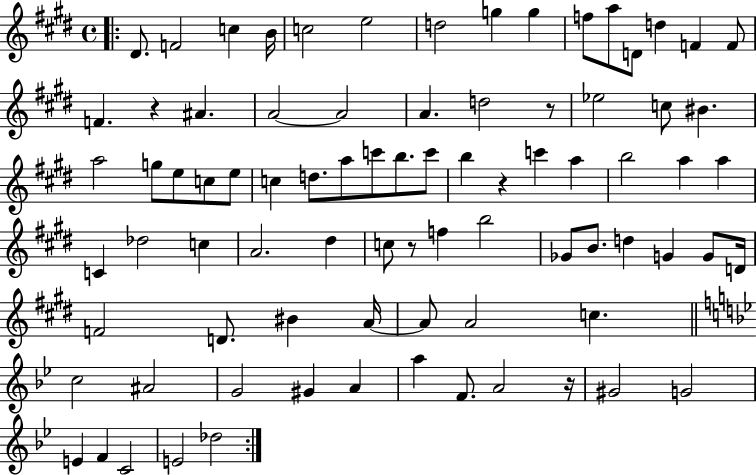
D#4/e. F4/h C5/q B4/s C5/h E5/h D5/h G5/q G5/q F5/e A5/e D4/e D5/q F4/q F4/e F4/q. R/q A#4/q. A4/h A4/h A4/q. D5/h R/e Eb5/h C5/e B#4/q. A5/h G5/e E5/e C5/e E5/e C5/q D5/e. A5/e C6/e B5/e. C6/e B5/q R/q C6/q A5/q B5/h A5/q A5/q C4/q Db5/h C5/q A4/h. D#5/q C5/e R/e F5/q B5/h Gb4/e B4/e. D5/q G4/q G4/e D4/s F4/h D4/e. B#4/q A4/s A4/e A4/h C5/q. C5/h A#4/h G4/h G#4/q A4/q A5/q F4/e. A4/h R/s G#4/h G4/h E4/q F4/q C4/h E4/h Db5/h